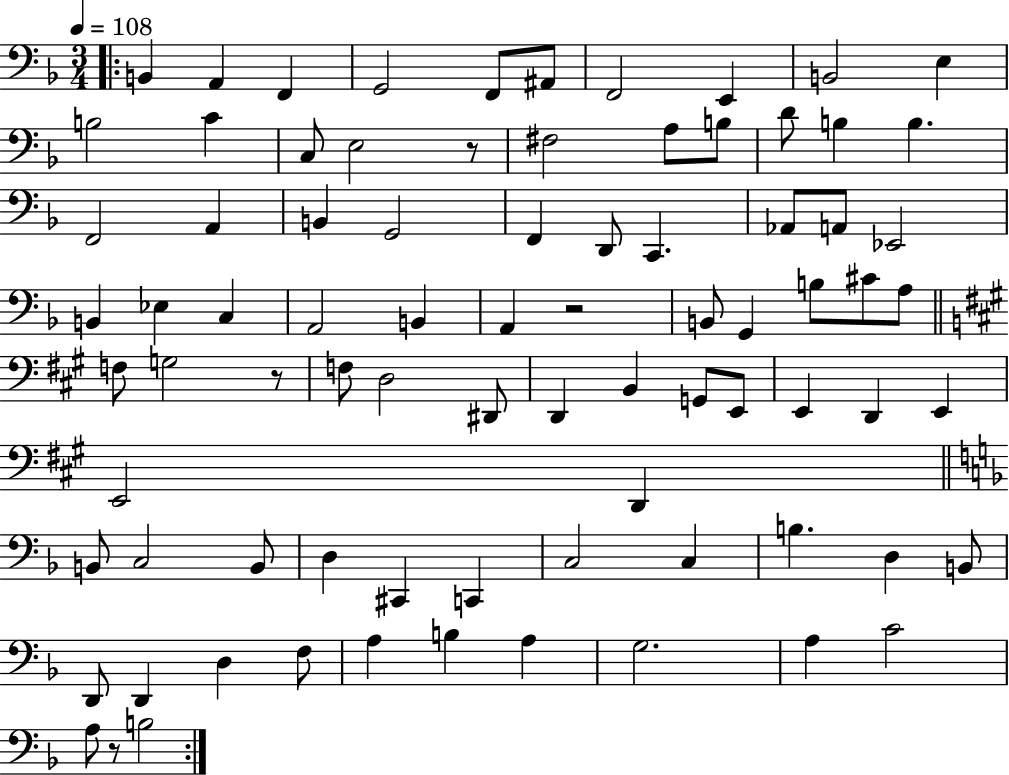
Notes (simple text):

B2/q A2/q F2/q G2/h F2/e A#2/e F2/h E2/q B2/h E3/q B3/h C4/q C3/e E3/h R/e F#3/h A3/e B3/e D4/e B3/q B3/q. F2/h A2/q B2/q G2/h F2/q D2/e C2/q. Ab2/e A2/e Eb2/h B2/q Eb3/q C3/q A2/h B2/q A2/q R/h B2/e G2/q B3/e C#4/e A3/e F3/e G3/h R/e F3/e D3/h D#2/e D2/q B2/q G2/e E2/e E2/q D2/q E2/q E2/h D2/q B2/e C3/h B2/e D3/q C#2/q C2/q C3/h C3/q B3/q. D3/q B2/e D2/e D2/q D3/q F3/e A3/q B3/q A3/q G3/h. A3/q C4/h A3/e R/e B3/h